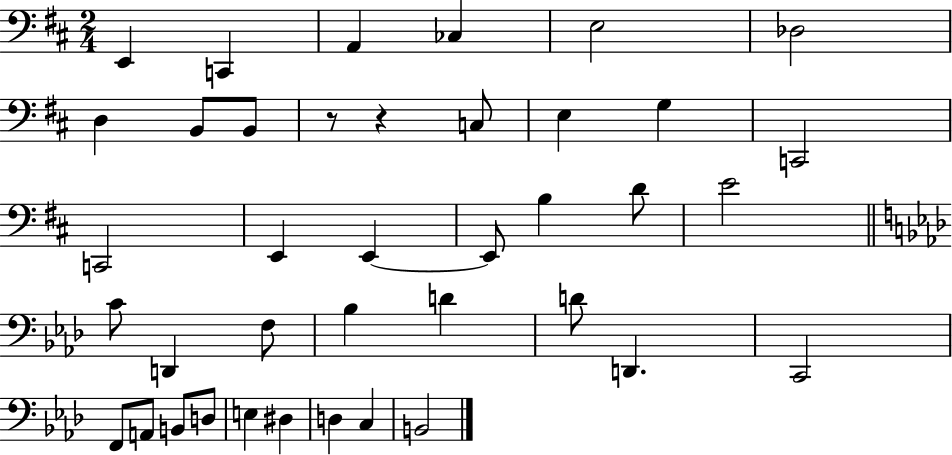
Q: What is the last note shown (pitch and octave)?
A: B2